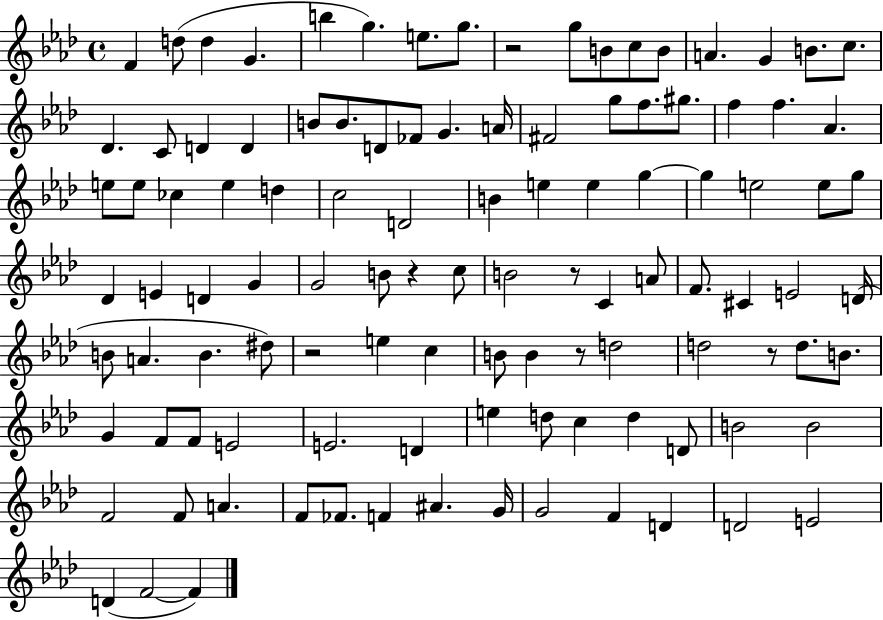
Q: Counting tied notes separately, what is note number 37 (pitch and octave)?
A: E5